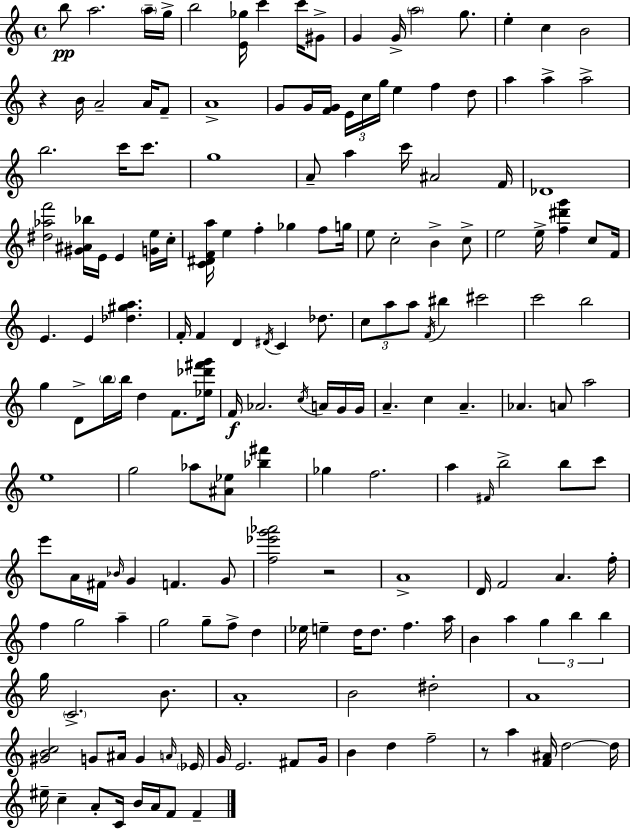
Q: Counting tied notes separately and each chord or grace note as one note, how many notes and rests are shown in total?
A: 178